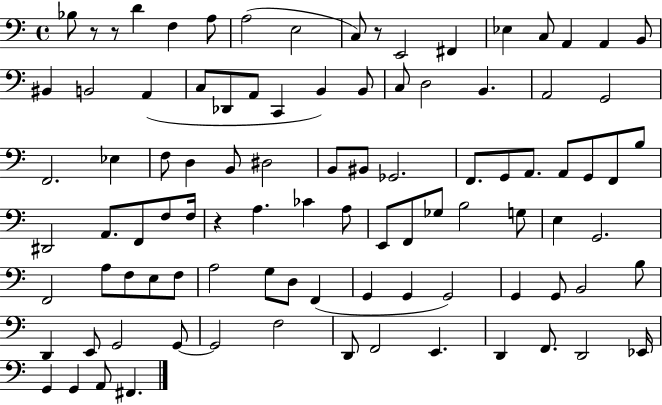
Bb3/e R/e R/e D4/q F3/q A3/e A3/h E3/h C3/e R/e E2/h F#2/q Eb3/q C3/e A2/q A2/q B2/e B#2/q B2/h A2/q C3/e Db2/e A2/e C2/q B2/q B2/e C3/e D3/h B2/q. A2/h G2/h F2/h. Eb3/q F3/e D3/q B2/e D#3/h B2/e B#2/e Gb2/h. F2/e. G2/e A2/e. A2/e G2/e F2/e B3/e D#2/h A2/e. F2/e F3/e F3/s R/q A3/q. Cb4/q A3/e E2/e F2/e Gb3/e B3/h G3/e E3/q G2/h. F2/h A3/e F3/e E3/e F3/e A3/h G3/e D3/e F2/q G2/q G2/q G2/h G2/q G2/e B2/h B3/e D2/q E2/e G2/h G2/e G2/h F3/h D2/e F2/h E2/q. D2/q F2/e. D2/h Eb2/s G2/q G2/q A2/e F#2/q.